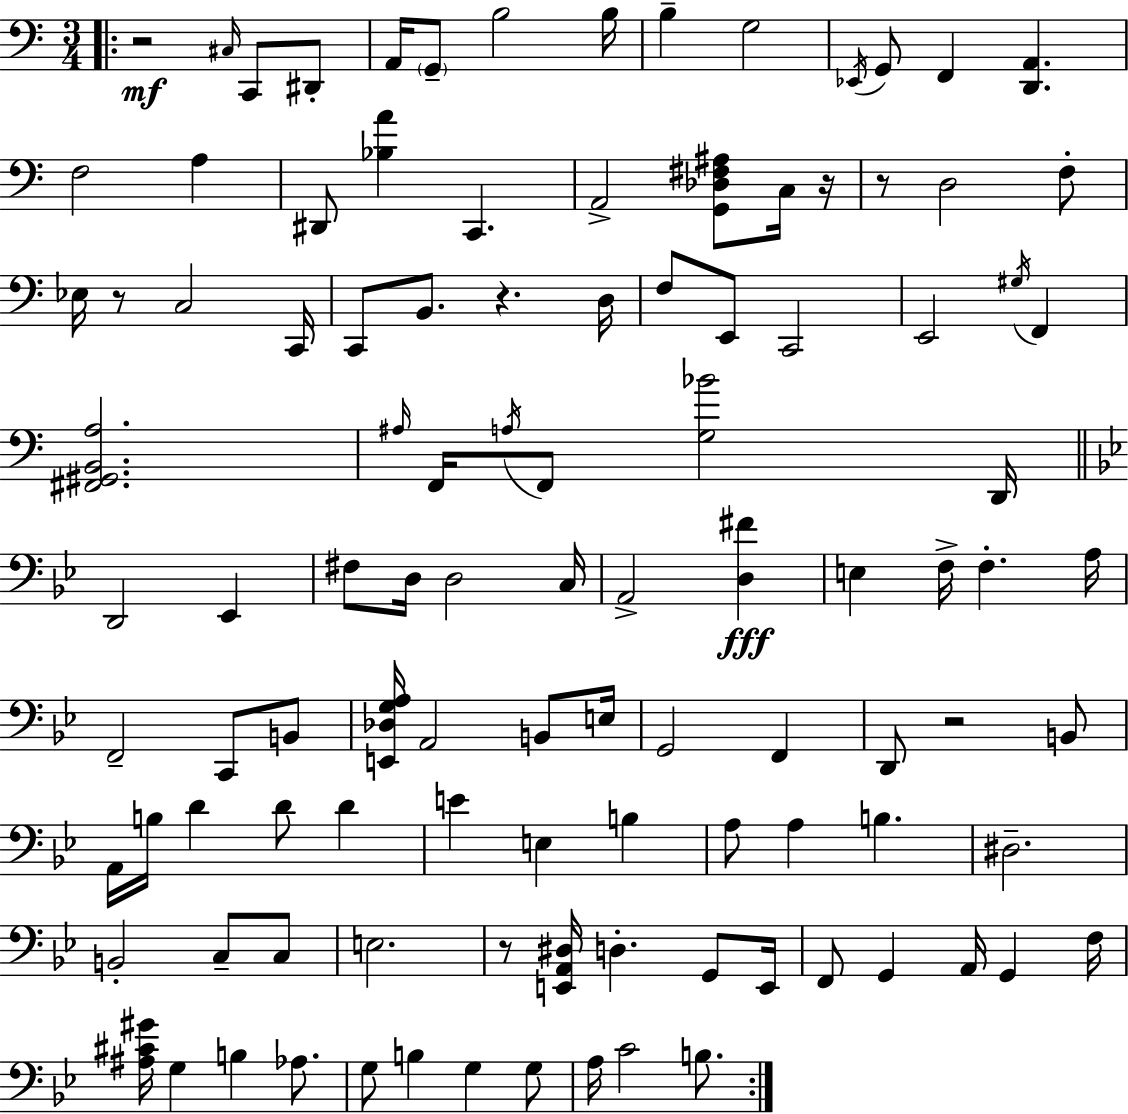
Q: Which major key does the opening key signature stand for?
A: C major